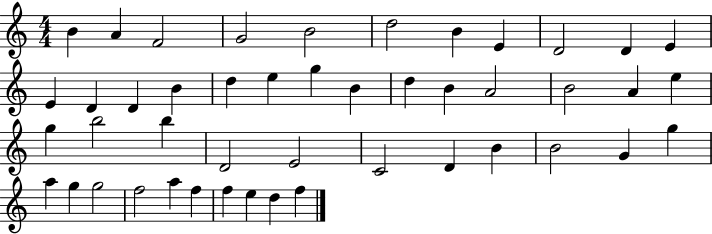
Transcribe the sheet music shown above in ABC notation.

X:1
T:
M:4/4
L:1/8
K:C
B2 A2 F4 | G4 B4 | d4 B2 E2 | D4 D2 E2 |
E2 D2 D2 B2 | d2 e2 g2 B2 | d2 B2 A4 | B4 A2 e2 |
g2 b4 b2 | D4 E4 | C4 D2 B2 | B4 G2 g2 |
a2 g2 g4 | f4 a2 f2 | f2 e2 d2 f2 |]